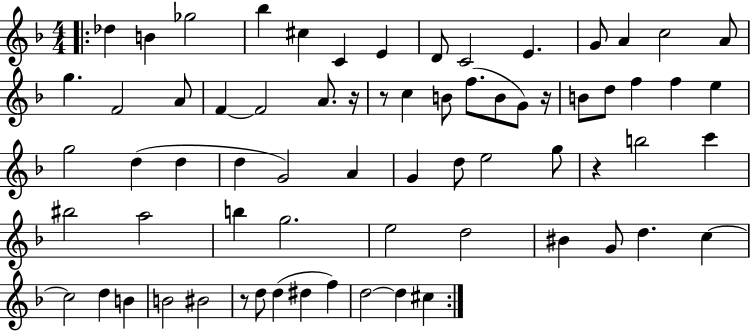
{
  \clef treble
  \numericTimeSignature
  \time 4/4
  \key f \major
  \repeat volta 2 { \bar ".|:" des''4 b'4 ges''2 | bes''4 cis''4 c'4 e'4 | d'8 c'2 e'4. | g'8 a'4 c''2 a'8 | \break g''4. f'2 a'8 | f'4~ f'2 a'8. r16 | r8 c''4 b'8 f''8.( b'8 g'8) r16 | b'8 d''8 f''4 f''4 e''4 | \break g''2 d''4( d''4 | d''4 g'2) a'4 | g'4 d''8 e''2 g''8 | r4 b''2 c'''4 | \break bis''2 a''2 | b''4 g''2. | e''2 d''2 | bis'4 g'8 d''4. c''4~ | \break c''2 d''4 b'4 | b'2 bis'2 | r8 d''8 d''4( dis''4 f''4) | d''2~ d''4 cis''4 | \break }
}